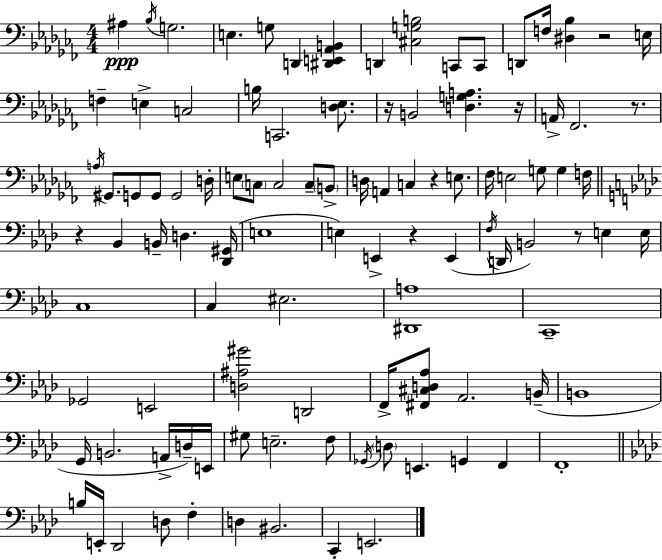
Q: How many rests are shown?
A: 8